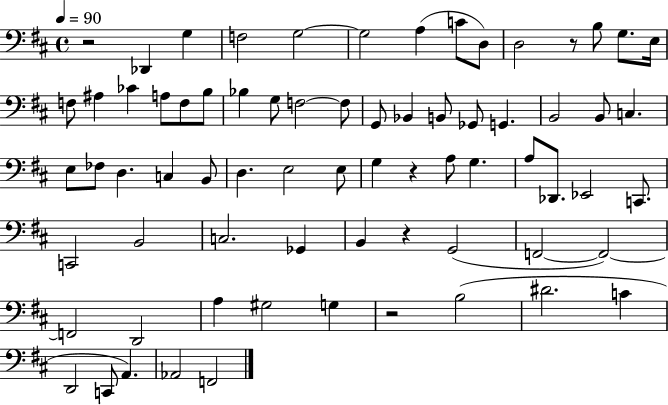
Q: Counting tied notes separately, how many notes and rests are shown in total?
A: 71